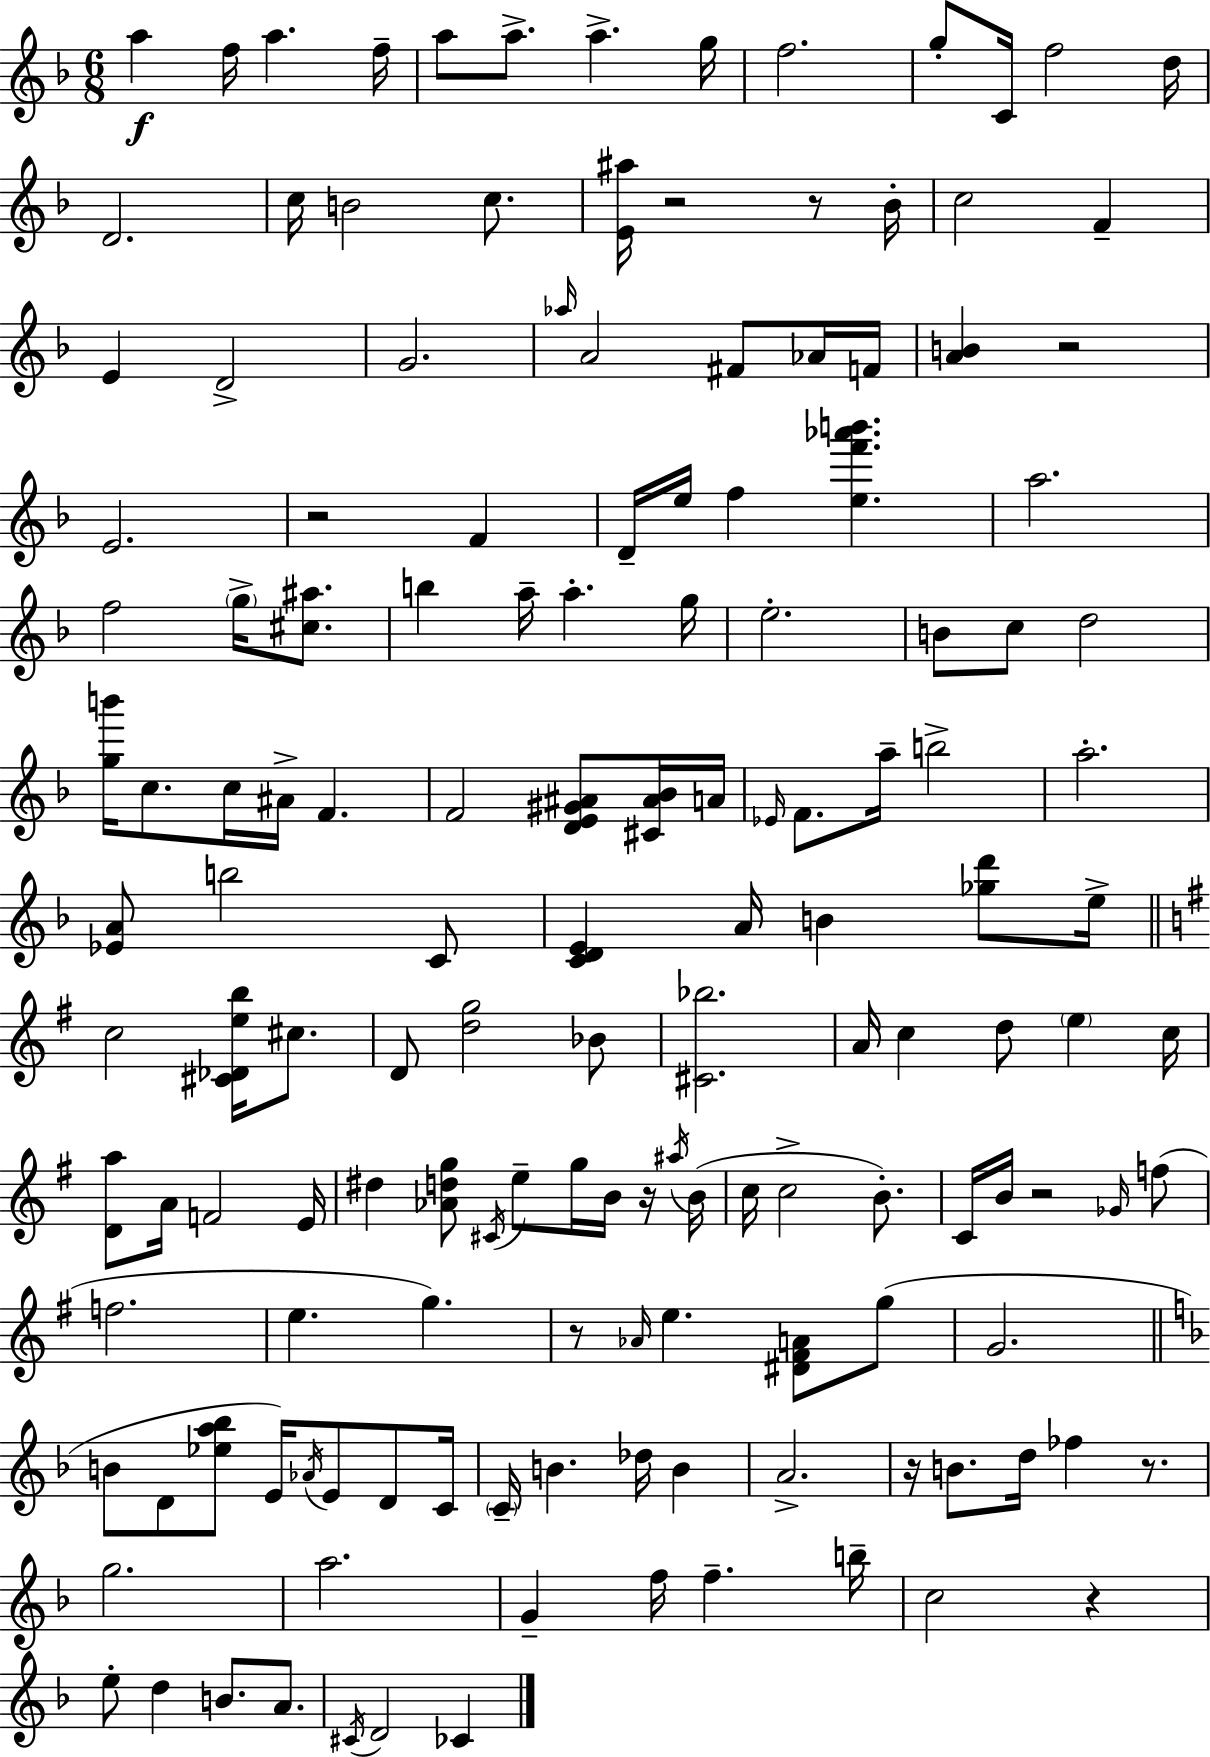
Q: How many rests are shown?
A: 10